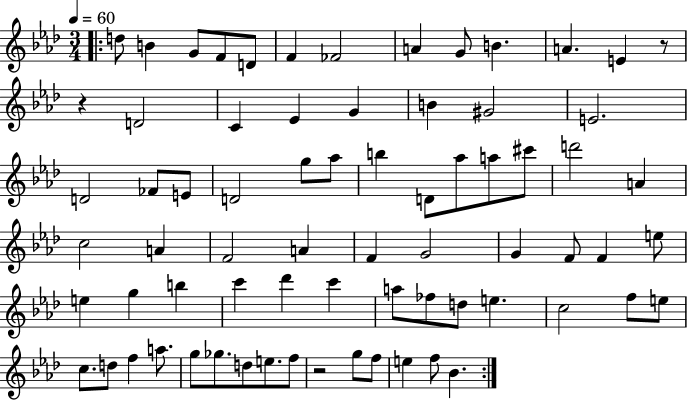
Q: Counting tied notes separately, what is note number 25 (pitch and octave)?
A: Ab5